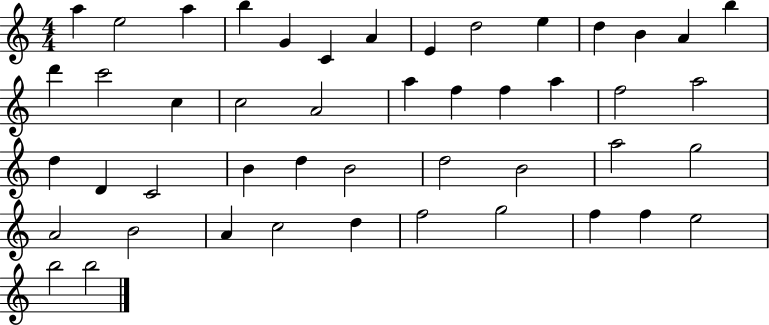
A5/q E5/h A5/q B5/q G4/q C4/q A4/q E4/q D5/h E5/q D5/q B4/q A4/q B5/q D6/q C6/h C5/q C5/h A4/h A5/q F5/q F5/q A5/q F5/h A5/h D5/q D4/q C4/h B4/q D5/q B4/h D5/h B4/h A5/h G5/h A4/h B4/h A4/q C5/h D5/q F5/h G5/h F5/q F5/q E5/h B5/h B5/h